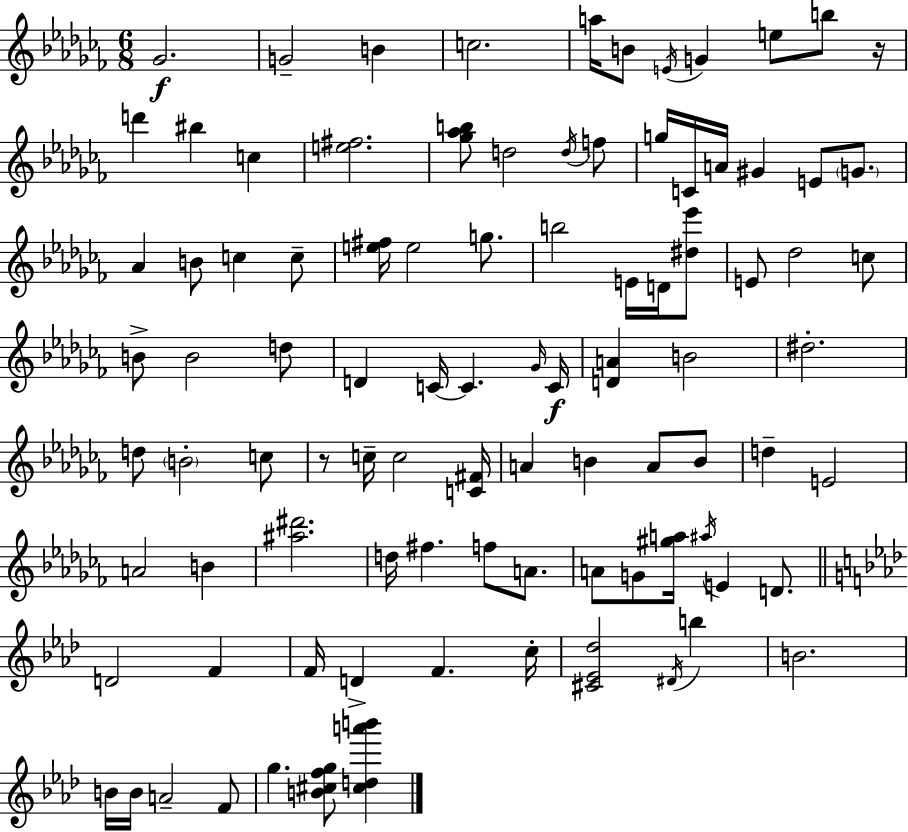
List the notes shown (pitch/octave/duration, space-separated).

Gb4/h. G4/h B4/q C5/h. A5/s B4/e {E4/s} G4/q E5/e B5/e R/s D6/q B#5/q C5/q [E5,F#5]/h. [Gb5,Ab5,B5]/e D5/h {D5/s} F5/e G5/s C4/s A4/s G#4/q E4/e G4/e. Ab4/q B4/e C5/q C5/e [E5,F#5]/s E5/h G5/e. B5/h E4/s D4/s [D#5,Eb6]/e E4/e Db5/h C5/e B4/e B4/h D5/e D4/q C4/s C4/q. {Gb4/s} C4/s [D4,A4]/q B4/h D#5/h. D5/e B4/h C5/e R/e C5/s C5/h [C4,F#4]/s A4/q B4/q A4/e B4/e D5/q E4/h A4/h B4/q [A#5,D#6]/h. D5/s F#5/q. F5/e A4/e. A4/e G4/e [G#5,A5]/s {A#5/s} E4/q D4/e. D4/h F4/q F4/s D4/q F4/q. C5/s [C#4,Eb4,Db5]/h {D#4/s} B5/q B4/h. B4/s B4/s A4/h F4/e G5/q. [B4,C#5,F5,G5]/e [C#5,D5,A6,B6]/q